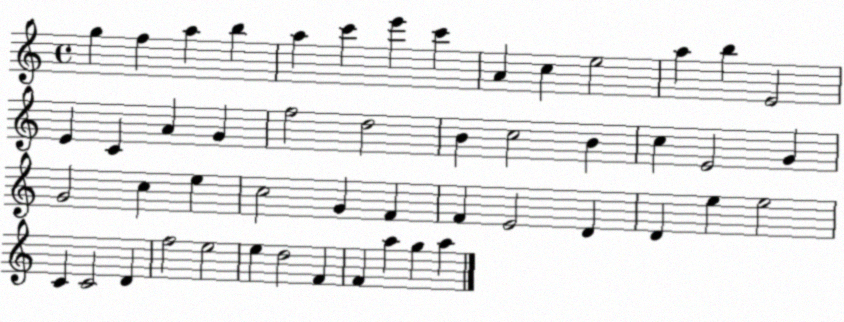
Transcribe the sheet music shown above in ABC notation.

X:1
T:
M:C
L:1/8
K:C
g2 f2 a2 b2 | a2 c'2 e'2 c'2 | A2 c2 e4 | a2 b2 E4 |
E2 C2 A2 G2 | f4 d4 | B2 c4 B2 | c2 E4 G2 |
G4 c2 e2 | c4 G2 F2 | F2 E4 D2 | D2 e2 e4 |
C2 C4 D2 | f4 e4 | e2 d4 F2 | F2 a2 g2 a2 |]